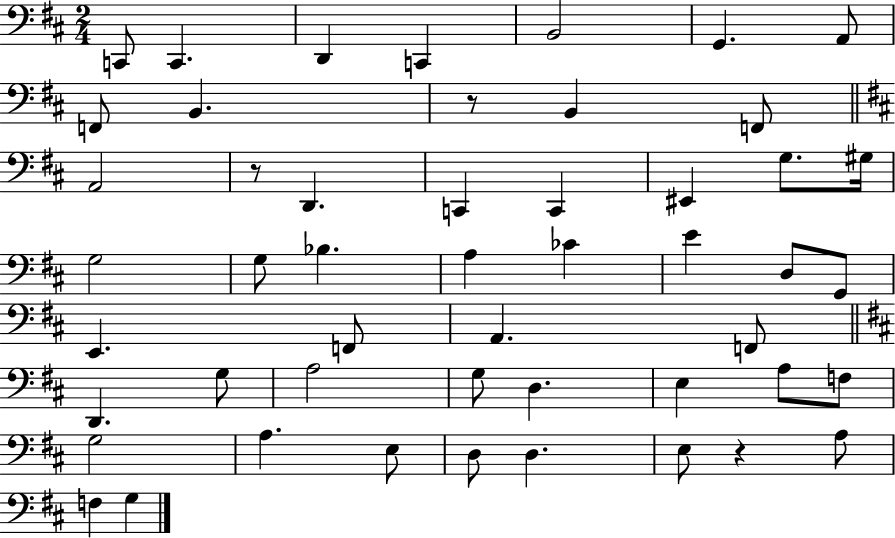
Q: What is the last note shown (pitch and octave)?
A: G3